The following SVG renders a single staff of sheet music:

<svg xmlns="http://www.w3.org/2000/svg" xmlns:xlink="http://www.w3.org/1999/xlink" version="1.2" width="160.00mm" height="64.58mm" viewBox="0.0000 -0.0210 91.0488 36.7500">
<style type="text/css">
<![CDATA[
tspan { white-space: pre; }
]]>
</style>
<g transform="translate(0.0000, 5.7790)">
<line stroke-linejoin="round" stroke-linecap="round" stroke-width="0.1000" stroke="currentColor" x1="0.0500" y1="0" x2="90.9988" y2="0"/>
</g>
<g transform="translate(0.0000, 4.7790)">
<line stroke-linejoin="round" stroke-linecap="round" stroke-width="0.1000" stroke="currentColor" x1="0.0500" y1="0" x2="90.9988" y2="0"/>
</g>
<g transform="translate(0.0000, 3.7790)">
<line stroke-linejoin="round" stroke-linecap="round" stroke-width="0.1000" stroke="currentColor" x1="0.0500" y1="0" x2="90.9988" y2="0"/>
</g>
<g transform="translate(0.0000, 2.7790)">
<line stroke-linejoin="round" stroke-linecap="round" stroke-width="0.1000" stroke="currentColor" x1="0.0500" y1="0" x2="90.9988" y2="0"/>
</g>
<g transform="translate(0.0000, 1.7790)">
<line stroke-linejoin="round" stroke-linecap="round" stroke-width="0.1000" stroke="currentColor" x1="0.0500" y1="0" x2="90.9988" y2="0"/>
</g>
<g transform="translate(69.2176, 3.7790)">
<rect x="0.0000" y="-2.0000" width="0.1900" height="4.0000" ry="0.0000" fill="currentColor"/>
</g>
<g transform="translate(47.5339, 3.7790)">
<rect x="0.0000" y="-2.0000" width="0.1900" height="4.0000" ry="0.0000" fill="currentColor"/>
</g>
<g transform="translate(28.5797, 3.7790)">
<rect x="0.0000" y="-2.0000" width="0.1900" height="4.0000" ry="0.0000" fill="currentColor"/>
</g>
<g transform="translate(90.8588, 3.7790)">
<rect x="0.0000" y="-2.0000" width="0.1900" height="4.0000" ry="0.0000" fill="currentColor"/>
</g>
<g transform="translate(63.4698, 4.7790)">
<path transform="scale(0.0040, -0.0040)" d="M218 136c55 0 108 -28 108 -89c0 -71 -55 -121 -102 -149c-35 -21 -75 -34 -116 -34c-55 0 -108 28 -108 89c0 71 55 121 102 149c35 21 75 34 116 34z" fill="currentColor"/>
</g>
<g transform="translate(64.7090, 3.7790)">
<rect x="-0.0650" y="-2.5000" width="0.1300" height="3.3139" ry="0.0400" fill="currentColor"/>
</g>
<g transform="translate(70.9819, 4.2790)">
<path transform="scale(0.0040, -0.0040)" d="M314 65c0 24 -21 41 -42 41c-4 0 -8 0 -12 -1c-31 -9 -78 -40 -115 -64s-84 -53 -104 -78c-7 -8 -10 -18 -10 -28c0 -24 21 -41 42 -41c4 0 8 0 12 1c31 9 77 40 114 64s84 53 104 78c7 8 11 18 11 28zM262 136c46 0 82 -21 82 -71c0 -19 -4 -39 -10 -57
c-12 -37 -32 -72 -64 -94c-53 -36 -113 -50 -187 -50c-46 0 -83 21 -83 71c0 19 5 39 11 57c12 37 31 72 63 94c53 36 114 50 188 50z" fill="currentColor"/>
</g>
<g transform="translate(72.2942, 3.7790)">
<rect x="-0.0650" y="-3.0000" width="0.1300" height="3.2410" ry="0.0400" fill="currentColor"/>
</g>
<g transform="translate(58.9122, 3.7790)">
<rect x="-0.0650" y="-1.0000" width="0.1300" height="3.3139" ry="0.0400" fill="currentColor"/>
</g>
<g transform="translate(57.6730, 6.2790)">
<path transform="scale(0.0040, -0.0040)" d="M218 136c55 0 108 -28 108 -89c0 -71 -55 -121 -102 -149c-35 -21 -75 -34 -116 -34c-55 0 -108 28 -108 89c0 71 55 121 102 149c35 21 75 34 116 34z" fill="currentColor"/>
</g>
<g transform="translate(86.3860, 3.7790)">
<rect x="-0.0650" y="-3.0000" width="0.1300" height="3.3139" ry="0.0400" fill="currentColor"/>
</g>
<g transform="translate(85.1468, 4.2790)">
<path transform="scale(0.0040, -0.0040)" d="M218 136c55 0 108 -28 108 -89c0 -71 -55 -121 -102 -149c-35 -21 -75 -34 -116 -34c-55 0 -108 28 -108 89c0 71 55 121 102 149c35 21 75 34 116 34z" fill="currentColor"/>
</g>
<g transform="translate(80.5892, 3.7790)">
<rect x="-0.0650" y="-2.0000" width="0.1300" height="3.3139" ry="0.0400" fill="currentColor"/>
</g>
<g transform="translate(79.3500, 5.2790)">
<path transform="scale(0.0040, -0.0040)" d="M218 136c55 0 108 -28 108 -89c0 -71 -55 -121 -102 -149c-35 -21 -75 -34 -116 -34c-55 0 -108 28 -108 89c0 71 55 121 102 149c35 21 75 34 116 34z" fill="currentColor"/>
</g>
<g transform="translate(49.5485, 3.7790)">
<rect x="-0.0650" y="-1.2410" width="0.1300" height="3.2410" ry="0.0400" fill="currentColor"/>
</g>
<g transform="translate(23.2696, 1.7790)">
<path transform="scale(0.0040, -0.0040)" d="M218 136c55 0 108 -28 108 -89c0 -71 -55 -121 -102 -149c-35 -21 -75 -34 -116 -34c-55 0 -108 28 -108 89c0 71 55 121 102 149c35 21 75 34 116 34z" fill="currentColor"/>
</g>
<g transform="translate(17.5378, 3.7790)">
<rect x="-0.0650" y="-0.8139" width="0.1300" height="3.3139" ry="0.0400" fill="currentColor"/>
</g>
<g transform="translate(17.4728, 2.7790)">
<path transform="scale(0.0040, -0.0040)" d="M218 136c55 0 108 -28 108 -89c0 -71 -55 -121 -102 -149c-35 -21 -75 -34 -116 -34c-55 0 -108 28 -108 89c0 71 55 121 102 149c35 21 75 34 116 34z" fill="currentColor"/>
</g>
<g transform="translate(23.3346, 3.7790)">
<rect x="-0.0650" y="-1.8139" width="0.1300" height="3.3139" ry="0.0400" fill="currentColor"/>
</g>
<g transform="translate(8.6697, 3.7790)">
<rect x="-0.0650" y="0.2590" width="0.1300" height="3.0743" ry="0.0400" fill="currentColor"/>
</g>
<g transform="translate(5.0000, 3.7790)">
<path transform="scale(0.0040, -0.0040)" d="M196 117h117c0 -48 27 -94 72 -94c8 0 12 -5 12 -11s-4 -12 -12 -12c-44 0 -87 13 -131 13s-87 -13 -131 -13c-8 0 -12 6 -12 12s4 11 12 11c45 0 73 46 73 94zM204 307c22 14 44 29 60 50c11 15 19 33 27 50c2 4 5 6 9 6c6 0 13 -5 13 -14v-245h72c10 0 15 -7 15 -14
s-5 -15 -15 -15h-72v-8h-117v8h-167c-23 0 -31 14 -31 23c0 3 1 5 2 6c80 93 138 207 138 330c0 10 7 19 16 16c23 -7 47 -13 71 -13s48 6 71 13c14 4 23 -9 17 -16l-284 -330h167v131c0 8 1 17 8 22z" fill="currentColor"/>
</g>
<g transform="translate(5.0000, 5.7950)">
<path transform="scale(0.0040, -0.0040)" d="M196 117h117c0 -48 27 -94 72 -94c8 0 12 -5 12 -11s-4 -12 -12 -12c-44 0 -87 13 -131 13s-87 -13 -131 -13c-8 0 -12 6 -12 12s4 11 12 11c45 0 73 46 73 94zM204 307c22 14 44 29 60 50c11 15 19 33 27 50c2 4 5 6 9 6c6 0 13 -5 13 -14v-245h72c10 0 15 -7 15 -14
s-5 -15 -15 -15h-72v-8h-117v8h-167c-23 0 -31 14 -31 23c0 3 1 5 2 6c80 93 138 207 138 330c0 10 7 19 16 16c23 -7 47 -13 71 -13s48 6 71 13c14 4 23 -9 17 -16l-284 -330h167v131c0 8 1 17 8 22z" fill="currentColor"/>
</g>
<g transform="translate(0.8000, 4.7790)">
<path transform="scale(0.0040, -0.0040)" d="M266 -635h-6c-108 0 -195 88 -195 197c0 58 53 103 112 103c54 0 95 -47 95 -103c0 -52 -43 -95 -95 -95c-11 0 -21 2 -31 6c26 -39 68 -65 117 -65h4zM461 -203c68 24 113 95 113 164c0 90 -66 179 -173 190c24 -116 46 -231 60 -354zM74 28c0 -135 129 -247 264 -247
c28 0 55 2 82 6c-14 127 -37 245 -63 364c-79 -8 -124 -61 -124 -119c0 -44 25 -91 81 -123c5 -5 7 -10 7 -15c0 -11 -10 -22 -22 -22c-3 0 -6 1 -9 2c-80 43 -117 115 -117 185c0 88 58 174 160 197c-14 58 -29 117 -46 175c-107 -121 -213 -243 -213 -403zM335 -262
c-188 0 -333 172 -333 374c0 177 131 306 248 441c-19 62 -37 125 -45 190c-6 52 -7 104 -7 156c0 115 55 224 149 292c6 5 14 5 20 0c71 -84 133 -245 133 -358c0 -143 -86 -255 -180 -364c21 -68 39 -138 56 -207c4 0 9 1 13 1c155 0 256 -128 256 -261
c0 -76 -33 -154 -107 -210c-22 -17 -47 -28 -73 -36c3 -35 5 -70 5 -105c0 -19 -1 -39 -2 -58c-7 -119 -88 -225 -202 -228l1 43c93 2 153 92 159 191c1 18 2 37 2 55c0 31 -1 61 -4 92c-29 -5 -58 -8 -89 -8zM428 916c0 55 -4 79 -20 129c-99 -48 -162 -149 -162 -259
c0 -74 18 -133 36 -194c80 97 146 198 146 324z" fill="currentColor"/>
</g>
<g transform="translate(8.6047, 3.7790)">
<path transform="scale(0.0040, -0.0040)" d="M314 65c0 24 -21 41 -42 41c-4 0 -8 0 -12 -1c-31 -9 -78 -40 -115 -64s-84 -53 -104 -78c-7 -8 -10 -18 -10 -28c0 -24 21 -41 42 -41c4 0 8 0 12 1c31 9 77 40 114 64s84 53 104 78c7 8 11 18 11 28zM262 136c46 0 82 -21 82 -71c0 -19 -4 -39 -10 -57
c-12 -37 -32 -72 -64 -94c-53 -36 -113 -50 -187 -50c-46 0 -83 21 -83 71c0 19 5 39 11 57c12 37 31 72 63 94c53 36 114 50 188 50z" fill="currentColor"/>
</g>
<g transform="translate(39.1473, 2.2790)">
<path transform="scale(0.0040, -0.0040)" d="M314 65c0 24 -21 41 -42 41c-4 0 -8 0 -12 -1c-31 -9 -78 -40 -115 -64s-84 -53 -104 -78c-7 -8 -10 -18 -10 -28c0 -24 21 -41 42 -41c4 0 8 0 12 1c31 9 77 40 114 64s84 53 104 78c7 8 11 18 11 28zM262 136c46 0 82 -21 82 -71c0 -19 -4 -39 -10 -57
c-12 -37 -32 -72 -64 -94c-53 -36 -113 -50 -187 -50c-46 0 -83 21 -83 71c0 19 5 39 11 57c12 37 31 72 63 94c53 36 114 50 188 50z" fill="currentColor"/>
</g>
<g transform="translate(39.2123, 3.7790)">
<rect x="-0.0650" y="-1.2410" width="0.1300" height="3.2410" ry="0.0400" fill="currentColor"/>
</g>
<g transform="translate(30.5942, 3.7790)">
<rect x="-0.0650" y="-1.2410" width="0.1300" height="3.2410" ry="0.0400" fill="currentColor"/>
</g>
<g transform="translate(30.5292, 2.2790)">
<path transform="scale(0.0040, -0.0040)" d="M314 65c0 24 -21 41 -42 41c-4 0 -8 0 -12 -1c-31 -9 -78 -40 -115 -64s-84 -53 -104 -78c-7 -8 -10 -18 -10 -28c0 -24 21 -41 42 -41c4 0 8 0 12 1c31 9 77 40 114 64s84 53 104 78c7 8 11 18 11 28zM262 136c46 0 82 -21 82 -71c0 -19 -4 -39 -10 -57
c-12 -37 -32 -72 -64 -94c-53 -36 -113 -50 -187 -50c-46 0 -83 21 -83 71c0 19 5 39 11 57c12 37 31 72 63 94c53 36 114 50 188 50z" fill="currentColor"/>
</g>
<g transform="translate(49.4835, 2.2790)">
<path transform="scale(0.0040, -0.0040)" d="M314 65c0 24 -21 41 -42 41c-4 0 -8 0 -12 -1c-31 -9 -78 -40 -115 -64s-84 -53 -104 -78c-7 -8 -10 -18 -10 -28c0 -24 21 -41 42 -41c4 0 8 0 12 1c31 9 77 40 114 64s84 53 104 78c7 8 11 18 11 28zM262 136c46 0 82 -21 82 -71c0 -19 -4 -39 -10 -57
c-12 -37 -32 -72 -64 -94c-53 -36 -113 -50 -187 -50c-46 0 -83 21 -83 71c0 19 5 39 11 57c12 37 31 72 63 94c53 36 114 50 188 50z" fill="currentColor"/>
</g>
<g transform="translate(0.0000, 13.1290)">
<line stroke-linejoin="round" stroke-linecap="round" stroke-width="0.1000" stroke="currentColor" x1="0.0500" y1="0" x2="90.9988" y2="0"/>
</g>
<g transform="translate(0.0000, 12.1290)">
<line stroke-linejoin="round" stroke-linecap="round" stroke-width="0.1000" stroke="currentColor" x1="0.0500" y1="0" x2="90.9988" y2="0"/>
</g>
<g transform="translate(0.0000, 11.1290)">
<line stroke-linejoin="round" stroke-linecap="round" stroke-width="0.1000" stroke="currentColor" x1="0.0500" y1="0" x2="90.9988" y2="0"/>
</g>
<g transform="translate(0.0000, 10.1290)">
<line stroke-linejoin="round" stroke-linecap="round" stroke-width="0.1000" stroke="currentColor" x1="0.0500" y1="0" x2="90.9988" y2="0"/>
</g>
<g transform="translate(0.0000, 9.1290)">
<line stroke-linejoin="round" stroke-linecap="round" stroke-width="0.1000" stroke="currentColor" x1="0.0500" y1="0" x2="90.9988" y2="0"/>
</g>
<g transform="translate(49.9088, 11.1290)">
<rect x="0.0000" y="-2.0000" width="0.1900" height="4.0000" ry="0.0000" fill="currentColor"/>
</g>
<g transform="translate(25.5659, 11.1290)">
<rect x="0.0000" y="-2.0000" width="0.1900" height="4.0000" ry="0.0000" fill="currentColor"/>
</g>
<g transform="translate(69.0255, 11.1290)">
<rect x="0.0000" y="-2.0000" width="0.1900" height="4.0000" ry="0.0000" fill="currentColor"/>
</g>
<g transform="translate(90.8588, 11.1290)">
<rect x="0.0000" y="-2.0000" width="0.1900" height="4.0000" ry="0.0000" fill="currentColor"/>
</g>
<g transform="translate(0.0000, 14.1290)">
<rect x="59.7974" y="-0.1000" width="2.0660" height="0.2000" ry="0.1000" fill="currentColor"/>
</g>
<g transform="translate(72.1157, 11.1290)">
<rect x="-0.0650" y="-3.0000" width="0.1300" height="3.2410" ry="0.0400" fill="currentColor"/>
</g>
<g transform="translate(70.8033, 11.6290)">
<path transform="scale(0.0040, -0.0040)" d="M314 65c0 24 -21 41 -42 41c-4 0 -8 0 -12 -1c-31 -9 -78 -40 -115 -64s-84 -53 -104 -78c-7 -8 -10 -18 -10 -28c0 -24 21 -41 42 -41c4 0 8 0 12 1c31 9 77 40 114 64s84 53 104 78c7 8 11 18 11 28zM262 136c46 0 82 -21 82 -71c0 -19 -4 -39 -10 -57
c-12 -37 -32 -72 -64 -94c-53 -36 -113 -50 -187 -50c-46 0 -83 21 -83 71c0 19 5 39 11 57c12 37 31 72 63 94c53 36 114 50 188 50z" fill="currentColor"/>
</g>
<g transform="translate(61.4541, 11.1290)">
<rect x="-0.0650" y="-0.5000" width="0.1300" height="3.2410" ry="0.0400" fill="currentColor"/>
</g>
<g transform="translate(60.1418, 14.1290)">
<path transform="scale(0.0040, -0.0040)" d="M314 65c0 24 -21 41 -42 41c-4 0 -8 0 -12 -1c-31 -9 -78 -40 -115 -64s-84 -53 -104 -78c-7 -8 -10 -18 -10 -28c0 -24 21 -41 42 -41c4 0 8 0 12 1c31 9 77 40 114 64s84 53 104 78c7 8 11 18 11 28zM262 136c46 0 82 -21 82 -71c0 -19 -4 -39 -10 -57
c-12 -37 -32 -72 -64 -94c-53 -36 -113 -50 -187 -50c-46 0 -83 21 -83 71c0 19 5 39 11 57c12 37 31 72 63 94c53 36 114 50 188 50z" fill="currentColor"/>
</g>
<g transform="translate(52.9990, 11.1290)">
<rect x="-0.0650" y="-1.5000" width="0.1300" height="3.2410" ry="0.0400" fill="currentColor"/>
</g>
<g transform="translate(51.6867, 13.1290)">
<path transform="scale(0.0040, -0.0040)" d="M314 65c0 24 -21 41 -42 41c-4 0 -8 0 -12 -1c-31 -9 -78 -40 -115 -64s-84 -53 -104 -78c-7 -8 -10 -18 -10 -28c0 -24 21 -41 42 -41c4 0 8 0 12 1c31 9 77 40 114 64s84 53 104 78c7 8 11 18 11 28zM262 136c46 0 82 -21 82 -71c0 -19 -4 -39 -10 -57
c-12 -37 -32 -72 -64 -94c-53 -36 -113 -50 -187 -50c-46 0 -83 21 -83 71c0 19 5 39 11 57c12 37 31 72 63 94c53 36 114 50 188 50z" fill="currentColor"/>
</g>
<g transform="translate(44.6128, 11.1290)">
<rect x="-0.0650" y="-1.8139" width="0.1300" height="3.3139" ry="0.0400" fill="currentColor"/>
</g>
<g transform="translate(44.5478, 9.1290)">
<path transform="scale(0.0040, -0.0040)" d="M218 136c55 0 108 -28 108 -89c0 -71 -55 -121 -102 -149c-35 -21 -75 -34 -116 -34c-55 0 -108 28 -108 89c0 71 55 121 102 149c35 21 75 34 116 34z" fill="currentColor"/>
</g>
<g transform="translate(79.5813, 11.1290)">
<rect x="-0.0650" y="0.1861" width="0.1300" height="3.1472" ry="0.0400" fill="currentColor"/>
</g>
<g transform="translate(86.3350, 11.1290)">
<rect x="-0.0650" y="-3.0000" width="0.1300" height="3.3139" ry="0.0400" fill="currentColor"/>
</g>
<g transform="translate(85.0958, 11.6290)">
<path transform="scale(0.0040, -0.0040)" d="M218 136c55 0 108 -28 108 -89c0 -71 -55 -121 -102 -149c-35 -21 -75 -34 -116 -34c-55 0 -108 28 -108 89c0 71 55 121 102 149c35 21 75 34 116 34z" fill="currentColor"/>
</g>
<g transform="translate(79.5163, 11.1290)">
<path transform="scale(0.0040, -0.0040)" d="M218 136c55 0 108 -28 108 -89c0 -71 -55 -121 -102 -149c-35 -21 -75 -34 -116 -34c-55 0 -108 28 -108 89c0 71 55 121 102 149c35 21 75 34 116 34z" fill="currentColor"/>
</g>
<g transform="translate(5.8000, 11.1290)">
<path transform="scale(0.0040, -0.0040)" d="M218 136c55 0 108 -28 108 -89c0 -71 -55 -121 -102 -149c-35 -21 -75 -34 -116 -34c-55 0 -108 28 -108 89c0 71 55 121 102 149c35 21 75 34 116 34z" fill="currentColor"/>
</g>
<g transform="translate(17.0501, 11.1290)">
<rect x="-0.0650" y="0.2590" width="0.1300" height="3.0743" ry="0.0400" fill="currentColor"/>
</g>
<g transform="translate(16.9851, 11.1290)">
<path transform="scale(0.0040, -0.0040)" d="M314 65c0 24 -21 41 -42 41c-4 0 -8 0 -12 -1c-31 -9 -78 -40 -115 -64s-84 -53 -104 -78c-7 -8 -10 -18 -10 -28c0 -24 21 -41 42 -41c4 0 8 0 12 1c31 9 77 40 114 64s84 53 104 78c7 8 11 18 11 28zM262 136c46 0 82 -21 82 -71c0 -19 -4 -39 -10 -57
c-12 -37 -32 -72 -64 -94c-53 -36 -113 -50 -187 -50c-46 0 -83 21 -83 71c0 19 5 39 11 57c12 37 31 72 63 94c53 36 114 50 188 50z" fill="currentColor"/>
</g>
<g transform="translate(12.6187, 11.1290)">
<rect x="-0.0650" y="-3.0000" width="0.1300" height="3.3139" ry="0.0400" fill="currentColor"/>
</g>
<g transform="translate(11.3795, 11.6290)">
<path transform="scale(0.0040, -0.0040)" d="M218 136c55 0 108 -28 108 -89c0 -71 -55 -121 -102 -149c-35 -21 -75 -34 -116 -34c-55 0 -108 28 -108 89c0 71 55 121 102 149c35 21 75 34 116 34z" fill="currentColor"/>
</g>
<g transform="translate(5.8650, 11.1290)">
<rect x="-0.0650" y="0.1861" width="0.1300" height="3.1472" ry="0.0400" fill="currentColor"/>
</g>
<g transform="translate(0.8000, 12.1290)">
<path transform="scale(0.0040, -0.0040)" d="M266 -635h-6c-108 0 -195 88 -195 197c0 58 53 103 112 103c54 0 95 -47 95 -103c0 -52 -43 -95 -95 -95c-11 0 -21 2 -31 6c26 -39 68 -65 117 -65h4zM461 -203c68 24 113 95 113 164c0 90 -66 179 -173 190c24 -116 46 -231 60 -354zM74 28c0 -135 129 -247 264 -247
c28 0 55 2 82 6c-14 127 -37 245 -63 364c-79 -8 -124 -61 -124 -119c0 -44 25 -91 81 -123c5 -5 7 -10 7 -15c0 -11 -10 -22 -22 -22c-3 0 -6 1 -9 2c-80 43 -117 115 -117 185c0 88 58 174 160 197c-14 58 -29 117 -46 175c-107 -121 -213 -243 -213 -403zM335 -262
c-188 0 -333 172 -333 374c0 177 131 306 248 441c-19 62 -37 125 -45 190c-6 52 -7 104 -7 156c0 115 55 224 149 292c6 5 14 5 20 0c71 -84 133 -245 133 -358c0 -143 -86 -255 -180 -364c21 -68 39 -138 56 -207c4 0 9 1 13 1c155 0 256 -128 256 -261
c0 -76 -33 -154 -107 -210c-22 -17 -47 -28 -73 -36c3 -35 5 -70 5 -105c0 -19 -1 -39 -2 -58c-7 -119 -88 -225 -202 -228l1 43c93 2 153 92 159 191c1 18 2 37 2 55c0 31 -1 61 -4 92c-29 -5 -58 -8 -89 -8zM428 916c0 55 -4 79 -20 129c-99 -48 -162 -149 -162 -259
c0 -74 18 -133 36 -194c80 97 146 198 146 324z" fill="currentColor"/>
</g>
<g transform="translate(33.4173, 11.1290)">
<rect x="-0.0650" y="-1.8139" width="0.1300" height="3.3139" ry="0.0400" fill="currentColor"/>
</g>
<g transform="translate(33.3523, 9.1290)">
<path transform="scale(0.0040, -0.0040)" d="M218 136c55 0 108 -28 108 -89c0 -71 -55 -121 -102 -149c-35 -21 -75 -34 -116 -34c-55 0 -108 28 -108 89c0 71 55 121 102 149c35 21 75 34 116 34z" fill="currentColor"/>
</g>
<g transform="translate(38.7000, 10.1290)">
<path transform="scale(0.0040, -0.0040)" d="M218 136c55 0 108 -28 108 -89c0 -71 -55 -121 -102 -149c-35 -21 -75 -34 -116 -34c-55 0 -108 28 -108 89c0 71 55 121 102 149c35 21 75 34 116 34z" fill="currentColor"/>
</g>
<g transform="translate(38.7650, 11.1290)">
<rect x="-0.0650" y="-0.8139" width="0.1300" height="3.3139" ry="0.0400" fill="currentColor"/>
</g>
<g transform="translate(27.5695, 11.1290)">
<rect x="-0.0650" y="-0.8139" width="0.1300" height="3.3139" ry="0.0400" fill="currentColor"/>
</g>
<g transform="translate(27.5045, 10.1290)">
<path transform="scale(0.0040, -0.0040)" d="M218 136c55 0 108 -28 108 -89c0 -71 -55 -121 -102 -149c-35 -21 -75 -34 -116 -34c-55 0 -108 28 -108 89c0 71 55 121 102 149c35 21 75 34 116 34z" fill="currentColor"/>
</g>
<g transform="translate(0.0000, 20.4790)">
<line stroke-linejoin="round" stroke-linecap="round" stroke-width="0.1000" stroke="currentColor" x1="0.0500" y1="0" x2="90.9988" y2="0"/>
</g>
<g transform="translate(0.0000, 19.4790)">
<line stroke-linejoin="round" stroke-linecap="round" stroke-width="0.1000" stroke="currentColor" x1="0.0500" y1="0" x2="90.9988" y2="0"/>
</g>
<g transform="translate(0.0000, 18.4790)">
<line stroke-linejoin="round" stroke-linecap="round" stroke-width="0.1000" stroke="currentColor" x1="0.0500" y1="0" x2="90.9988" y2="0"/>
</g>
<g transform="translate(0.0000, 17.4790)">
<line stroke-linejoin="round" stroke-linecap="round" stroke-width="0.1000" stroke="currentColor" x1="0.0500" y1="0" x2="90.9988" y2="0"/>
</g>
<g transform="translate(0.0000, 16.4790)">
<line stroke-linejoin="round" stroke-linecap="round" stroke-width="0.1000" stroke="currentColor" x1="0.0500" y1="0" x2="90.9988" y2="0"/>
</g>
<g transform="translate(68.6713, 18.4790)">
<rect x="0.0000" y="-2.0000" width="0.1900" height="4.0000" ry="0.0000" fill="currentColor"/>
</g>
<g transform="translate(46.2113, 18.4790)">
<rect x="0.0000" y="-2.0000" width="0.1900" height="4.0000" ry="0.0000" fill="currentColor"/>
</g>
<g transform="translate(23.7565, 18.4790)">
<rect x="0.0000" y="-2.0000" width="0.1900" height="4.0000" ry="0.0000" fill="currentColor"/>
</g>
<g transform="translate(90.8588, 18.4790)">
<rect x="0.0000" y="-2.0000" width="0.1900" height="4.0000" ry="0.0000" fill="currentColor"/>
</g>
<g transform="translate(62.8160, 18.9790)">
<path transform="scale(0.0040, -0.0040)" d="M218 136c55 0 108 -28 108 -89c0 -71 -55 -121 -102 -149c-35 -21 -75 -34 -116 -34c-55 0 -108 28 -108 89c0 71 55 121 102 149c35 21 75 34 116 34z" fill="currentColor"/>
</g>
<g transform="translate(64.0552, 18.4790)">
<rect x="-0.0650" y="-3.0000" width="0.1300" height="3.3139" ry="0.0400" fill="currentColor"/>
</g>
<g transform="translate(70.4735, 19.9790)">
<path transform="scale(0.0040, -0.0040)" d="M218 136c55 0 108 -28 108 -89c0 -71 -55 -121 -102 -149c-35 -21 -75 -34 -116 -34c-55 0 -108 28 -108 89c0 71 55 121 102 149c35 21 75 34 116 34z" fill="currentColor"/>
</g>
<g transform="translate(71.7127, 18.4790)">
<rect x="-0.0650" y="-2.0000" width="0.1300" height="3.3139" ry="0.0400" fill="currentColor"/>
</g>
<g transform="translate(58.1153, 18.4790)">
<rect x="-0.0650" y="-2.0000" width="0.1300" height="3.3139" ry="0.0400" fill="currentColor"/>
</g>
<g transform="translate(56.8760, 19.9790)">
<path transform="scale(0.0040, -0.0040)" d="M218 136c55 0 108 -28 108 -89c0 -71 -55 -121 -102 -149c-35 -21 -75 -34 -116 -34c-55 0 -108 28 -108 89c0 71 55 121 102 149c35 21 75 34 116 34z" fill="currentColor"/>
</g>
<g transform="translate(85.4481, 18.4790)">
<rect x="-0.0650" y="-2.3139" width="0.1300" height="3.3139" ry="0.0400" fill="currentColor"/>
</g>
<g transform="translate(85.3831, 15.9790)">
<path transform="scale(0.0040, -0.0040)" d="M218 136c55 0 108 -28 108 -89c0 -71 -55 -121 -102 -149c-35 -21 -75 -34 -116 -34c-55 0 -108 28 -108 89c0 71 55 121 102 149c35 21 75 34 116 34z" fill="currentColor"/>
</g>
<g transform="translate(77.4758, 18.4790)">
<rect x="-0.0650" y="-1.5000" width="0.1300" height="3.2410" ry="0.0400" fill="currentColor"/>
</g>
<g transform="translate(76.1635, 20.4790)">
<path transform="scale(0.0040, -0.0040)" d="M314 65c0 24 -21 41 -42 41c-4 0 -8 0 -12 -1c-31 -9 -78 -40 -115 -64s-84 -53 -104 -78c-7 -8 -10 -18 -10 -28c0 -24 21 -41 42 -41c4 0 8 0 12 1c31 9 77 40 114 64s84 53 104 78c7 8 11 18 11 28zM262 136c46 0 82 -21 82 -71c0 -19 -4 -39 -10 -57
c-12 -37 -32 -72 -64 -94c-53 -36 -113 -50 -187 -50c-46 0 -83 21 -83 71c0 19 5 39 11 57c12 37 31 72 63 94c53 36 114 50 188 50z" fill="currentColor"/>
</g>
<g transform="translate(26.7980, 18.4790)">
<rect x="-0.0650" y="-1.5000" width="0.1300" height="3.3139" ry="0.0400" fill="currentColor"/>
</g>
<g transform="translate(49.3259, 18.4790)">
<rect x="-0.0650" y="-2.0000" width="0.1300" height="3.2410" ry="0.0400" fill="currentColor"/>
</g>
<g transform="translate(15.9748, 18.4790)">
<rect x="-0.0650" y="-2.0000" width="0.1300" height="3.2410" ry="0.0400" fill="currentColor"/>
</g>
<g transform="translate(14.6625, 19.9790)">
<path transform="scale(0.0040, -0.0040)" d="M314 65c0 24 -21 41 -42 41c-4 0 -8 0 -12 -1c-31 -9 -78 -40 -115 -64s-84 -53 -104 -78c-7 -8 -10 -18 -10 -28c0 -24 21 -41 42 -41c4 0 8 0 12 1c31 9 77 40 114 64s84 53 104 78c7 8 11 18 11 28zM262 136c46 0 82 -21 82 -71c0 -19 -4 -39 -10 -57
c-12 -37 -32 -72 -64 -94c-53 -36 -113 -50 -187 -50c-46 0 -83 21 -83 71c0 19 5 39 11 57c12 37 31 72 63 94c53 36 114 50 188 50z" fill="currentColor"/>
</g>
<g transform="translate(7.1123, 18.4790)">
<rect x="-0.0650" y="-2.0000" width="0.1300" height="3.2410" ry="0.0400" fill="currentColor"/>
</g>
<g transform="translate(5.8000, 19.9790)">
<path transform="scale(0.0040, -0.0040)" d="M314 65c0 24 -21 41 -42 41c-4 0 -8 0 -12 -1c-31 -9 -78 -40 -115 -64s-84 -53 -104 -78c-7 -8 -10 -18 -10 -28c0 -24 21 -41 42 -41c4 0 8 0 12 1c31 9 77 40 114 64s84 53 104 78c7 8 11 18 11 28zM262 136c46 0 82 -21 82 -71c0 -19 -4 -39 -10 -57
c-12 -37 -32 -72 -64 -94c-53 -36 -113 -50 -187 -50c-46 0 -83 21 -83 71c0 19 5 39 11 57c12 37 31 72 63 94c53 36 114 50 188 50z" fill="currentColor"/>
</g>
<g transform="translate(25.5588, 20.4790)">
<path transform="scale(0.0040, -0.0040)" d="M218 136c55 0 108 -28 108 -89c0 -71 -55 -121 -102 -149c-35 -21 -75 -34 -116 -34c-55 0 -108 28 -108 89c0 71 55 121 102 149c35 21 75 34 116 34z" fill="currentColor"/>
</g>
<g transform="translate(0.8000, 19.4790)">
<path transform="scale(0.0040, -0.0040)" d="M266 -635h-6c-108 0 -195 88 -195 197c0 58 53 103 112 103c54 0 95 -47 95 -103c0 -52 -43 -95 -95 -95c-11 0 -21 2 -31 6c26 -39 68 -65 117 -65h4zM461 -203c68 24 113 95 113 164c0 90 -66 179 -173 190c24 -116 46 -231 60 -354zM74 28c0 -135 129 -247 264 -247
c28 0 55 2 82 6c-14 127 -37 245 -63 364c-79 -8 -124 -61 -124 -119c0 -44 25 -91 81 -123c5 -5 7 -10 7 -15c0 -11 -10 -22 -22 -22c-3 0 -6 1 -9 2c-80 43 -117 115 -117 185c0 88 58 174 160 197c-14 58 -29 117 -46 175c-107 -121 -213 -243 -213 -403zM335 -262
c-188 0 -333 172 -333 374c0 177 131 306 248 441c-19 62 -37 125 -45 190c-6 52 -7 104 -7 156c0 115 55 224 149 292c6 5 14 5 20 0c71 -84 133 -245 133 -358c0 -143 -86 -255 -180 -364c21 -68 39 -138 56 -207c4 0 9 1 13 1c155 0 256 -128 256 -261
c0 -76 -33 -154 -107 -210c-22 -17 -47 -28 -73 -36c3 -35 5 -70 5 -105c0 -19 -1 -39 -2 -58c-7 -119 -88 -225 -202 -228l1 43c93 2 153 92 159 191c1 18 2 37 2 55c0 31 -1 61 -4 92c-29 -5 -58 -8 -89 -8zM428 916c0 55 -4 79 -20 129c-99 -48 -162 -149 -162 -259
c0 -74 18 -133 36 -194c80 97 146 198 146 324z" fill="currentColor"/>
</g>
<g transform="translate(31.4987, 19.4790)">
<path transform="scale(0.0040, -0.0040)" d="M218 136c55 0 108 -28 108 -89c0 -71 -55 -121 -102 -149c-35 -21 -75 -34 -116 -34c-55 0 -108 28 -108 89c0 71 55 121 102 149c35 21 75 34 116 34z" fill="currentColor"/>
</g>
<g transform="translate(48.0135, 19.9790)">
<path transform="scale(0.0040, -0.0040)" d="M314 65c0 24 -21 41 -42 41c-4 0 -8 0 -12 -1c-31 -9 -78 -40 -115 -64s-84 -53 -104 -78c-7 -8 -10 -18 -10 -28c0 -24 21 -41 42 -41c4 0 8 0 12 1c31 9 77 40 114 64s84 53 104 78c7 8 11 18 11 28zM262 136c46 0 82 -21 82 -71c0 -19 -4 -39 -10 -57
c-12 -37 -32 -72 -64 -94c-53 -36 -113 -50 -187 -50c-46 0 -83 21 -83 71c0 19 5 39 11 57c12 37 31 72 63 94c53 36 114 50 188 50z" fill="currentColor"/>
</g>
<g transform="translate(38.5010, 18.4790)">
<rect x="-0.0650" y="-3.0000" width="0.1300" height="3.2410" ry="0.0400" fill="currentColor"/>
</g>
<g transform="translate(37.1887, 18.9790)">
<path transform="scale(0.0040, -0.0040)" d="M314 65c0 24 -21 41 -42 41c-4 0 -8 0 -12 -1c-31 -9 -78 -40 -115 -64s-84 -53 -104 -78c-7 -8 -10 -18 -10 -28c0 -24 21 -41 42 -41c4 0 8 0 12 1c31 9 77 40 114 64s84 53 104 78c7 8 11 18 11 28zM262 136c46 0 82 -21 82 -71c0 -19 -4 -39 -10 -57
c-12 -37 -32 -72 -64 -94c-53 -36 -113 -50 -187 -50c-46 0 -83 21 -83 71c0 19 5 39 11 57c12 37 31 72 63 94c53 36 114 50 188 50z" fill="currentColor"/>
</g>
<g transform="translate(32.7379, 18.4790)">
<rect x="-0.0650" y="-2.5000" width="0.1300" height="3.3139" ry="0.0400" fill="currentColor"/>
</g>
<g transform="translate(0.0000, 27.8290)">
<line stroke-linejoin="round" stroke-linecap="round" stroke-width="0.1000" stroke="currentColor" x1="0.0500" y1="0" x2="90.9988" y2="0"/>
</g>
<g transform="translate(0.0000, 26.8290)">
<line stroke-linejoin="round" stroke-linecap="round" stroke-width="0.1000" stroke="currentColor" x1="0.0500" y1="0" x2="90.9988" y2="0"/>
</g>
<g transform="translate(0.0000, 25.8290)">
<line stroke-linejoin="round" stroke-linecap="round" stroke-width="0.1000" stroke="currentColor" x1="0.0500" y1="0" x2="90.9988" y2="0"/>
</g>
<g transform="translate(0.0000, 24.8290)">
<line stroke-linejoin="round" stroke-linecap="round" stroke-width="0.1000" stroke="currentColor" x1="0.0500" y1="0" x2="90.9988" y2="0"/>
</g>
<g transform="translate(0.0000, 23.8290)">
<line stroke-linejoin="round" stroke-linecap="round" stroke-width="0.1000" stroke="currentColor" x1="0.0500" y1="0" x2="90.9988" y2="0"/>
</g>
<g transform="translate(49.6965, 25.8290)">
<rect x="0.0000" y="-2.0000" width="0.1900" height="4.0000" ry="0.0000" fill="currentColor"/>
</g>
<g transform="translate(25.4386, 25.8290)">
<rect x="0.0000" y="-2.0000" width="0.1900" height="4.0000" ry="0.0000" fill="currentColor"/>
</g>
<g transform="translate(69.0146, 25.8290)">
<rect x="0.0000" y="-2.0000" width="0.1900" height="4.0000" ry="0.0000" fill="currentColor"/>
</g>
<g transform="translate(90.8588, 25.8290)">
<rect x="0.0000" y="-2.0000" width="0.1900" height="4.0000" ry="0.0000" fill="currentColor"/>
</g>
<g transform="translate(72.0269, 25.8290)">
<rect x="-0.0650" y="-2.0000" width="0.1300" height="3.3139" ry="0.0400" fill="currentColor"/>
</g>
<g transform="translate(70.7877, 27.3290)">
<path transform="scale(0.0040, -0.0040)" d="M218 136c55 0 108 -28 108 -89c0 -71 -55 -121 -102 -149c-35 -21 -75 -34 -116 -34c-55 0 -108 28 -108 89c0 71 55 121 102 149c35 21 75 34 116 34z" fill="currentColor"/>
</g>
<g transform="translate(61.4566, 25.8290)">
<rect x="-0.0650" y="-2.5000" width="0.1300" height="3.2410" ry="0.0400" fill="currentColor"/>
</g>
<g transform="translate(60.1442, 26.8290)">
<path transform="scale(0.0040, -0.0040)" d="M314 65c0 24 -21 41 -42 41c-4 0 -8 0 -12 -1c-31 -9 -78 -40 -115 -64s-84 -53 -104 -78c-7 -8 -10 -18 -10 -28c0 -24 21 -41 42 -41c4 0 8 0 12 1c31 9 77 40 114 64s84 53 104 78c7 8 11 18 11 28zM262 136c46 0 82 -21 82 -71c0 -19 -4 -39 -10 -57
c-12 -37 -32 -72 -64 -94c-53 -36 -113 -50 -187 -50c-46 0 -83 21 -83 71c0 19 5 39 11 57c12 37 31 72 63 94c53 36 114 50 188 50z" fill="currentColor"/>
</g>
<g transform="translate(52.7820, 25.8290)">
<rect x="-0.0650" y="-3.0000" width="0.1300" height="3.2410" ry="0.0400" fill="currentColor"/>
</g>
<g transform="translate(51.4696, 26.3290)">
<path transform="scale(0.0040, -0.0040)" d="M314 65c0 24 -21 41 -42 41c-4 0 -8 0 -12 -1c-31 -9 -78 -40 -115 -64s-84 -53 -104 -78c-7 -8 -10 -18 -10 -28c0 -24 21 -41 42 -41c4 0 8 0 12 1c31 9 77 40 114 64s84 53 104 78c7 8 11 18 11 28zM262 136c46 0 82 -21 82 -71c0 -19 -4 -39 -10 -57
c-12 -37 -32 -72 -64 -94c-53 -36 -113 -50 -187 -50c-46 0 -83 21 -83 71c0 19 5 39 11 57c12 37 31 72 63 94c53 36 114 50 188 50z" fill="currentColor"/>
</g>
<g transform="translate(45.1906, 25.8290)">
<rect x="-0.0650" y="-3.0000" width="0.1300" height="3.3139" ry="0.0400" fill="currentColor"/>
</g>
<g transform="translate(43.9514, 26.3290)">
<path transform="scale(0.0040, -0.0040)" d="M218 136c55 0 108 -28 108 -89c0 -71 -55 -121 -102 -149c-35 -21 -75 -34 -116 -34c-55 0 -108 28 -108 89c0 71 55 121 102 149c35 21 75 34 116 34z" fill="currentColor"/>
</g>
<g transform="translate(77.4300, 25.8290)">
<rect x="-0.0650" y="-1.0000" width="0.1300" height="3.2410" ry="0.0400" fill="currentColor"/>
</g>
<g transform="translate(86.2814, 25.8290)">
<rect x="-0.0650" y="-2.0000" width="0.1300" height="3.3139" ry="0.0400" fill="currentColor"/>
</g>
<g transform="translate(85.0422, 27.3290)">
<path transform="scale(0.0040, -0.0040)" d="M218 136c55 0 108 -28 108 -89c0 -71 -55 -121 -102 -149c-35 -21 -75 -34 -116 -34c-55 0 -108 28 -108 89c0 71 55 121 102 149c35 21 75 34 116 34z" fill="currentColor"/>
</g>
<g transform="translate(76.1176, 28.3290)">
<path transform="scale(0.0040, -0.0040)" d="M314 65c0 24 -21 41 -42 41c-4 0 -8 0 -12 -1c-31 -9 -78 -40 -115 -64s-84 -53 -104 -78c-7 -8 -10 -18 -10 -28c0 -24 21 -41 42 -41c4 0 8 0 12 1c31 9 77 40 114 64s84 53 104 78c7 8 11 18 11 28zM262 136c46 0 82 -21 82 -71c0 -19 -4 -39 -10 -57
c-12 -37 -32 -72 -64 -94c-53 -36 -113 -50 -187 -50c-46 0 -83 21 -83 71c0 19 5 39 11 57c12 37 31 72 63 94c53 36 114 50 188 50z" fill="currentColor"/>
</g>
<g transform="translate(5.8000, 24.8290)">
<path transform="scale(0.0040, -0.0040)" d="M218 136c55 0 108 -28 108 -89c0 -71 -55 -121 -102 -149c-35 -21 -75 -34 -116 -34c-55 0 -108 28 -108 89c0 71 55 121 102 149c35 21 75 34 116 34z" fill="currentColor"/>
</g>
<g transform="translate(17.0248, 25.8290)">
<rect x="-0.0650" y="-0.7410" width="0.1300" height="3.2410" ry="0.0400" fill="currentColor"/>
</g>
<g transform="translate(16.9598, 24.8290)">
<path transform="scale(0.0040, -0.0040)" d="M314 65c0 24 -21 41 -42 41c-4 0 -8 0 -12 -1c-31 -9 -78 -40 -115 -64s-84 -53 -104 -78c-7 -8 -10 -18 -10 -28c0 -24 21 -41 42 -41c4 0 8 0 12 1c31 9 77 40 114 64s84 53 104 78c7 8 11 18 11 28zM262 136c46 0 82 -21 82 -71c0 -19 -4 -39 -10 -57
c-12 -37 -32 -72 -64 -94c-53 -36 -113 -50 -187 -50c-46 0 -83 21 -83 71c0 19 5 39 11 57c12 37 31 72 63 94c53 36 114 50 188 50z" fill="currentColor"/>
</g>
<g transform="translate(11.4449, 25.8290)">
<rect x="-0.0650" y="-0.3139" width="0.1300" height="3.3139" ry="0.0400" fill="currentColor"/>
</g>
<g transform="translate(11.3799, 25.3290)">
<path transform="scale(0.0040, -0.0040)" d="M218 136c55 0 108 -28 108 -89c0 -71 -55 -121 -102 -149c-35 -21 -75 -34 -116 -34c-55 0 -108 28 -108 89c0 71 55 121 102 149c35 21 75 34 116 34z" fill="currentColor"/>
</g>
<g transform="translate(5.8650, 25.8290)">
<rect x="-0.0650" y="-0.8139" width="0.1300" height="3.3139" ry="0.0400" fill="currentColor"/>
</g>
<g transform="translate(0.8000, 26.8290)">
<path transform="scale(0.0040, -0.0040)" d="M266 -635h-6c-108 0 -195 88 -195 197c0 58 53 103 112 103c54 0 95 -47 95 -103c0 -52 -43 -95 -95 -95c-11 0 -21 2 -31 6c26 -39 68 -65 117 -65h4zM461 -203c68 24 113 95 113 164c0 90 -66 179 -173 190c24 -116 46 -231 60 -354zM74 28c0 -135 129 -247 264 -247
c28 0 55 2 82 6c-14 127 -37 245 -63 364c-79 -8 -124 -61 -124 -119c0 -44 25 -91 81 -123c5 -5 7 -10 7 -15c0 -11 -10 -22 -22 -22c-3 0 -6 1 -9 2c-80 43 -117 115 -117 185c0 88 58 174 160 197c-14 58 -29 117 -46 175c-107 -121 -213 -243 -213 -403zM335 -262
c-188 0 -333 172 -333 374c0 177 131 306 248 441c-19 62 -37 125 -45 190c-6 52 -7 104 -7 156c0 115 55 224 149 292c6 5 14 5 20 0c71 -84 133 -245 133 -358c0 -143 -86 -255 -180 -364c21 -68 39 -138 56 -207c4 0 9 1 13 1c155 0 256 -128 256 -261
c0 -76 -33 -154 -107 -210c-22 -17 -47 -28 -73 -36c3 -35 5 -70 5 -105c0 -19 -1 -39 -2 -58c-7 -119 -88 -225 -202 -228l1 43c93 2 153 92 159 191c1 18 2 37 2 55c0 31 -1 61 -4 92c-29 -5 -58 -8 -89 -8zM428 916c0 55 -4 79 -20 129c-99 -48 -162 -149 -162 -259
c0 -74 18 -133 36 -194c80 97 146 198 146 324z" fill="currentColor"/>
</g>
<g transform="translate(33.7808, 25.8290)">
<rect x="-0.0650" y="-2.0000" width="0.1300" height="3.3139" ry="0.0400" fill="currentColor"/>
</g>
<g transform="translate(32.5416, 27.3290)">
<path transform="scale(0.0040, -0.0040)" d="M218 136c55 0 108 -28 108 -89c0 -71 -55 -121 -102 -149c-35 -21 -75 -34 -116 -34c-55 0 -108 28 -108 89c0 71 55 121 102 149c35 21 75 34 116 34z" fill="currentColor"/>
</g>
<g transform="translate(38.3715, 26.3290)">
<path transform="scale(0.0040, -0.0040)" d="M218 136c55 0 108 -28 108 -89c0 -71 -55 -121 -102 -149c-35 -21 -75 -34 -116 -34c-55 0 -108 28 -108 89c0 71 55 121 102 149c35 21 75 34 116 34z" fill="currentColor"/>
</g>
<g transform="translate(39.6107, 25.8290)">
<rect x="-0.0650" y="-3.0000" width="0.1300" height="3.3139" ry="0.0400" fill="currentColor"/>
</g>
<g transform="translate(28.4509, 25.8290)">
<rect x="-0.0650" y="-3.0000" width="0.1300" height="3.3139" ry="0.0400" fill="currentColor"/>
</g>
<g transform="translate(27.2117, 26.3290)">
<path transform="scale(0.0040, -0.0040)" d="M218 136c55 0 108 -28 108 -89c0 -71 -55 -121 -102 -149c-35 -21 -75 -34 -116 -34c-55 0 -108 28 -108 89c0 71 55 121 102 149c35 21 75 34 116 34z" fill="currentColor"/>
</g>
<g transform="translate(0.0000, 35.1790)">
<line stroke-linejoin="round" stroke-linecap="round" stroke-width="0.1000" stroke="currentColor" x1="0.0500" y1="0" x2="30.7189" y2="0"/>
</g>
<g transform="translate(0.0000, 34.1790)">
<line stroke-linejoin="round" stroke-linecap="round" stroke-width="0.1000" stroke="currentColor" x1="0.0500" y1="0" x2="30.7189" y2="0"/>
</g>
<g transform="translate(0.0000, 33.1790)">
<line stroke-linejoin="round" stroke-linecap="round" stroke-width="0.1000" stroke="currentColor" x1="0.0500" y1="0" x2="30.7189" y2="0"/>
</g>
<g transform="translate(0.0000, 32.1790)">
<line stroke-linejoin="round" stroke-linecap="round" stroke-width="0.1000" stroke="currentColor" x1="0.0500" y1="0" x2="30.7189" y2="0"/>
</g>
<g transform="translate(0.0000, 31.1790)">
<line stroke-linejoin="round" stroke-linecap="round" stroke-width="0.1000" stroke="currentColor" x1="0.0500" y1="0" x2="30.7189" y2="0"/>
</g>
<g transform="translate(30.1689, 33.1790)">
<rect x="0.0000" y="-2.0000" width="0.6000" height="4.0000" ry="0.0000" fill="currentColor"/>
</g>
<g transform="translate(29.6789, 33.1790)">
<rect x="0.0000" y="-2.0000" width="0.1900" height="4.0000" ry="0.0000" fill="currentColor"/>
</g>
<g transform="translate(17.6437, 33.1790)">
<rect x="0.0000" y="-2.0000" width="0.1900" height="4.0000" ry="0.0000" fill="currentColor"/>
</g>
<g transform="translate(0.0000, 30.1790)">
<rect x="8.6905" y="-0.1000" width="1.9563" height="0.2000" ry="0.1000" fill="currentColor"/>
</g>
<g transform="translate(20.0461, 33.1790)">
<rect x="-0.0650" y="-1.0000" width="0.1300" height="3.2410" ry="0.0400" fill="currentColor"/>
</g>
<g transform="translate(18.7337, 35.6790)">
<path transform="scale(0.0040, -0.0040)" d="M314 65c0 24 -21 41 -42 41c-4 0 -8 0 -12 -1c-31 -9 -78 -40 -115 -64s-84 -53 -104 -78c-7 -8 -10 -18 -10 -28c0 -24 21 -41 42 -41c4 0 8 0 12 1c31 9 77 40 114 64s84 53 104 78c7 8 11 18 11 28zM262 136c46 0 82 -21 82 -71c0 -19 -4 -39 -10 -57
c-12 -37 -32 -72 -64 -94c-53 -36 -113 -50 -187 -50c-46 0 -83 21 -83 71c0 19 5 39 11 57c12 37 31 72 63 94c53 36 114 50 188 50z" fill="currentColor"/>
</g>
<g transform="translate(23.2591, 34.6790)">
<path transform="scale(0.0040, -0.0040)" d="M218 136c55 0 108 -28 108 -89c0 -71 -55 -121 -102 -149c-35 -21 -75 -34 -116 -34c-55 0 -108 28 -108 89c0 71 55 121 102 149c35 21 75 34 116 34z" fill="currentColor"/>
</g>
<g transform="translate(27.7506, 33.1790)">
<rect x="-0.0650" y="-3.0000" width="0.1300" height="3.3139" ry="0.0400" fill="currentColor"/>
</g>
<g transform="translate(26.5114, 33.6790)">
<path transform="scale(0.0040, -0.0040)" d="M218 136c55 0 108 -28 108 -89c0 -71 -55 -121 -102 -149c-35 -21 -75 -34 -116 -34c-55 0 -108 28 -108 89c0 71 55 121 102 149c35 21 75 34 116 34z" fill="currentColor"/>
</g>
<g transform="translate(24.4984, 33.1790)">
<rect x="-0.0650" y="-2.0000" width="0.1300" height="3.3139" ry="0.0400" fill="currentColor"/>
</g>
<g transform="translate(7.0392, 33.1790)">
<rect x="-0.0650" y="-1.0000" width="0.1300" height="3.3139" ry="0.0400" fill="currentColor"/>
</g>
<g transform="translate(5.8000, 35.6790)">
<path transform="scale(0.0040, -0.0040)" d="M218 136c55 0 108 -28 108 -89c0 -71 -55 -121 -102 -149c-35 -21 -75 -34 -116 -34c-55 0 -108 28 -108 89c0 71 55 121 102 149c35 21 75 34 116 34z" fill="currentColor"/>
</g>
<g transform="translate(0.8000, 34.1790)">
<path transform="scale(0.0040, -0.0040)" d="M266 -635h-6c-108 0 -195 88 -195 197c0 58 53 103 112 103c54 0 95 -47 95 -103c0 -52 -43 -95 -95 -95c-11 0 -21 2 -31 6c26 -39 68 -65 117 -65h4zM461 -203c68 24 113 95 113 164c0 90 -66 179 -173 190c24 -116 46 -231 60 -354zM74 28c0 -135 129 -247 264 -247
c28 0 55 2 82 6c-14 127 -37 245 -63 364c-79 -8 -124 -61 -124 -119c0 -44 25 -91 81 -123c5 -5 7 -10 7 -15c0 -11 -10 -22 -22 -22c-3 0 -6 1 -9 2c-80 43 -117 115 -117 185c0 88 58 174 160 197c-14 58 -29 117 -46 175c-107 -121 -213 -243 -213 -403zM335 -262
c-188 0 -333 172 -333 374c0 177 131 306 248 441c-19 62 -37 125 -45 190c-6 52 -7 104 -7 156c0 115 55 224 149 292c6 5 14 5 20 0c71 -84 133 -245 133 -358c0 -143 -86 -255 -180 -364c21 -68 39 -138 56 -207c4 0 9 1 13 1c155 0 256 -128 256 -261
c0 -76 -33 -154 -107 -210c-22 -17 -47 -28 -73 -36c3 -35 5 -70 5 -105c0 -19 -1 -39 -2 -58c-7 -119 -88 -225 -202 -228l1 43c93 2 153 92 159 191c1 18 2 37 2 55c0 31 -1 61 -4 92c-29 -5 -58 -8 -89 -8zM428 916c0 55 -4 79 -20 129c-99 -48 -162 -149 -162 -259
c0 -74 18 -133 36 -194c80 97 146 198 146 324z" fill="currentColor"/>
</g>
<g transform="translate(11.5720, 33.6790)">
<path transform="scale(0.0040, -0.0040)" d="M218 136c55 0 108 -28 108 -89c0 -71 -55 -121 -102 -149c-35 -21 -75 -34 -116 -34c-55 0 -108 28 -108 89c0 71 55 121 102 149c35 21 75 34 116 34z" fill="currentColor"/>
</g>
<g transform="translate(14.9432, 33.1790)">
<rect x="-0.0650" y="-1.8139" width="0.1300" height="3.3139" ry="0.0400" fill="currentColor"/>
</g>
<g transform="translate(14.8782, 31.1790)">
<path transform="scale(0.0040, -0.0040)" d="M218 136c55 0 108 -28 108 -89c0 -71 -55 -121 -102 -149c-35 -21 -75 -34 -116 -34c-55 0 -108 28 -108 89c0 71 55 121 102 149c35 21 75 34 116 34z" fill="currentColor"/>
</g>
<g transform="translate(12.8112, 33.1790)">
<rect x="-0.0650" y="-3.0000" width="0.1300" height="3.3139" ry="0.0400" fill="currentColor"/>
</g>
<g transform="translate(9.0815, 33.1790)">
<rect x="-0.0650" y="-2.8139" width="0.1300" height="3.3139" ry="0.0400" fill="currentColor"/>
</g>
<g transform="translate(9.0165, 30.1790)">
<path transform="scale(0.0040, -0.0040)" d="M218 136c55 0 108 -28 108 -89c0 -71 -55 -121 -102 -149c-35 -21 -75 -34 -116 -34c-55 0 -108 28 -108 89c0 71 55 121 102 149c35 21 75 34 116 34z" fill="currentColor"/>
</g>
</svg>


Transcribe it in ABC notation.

X:1
T:
M:4/4
L:1/8
K:C
B4 d2 f2 | e4 e4 | e4 D2 G2 | A4 F2 A2 |
B2 A2 B4 | d2 f2 d2 f2 | E4 C4 | A4 B2 A2 |
F4 F4 | E2 G2 A4 | F4 F2 A2 | F2 E4 g2 |
d2 c2 d4 | A2 F2 A2 A2 | A4 G4 | F2 D4 F2 |
D2 a2 A2 f2 | D4 F2 A2 |]